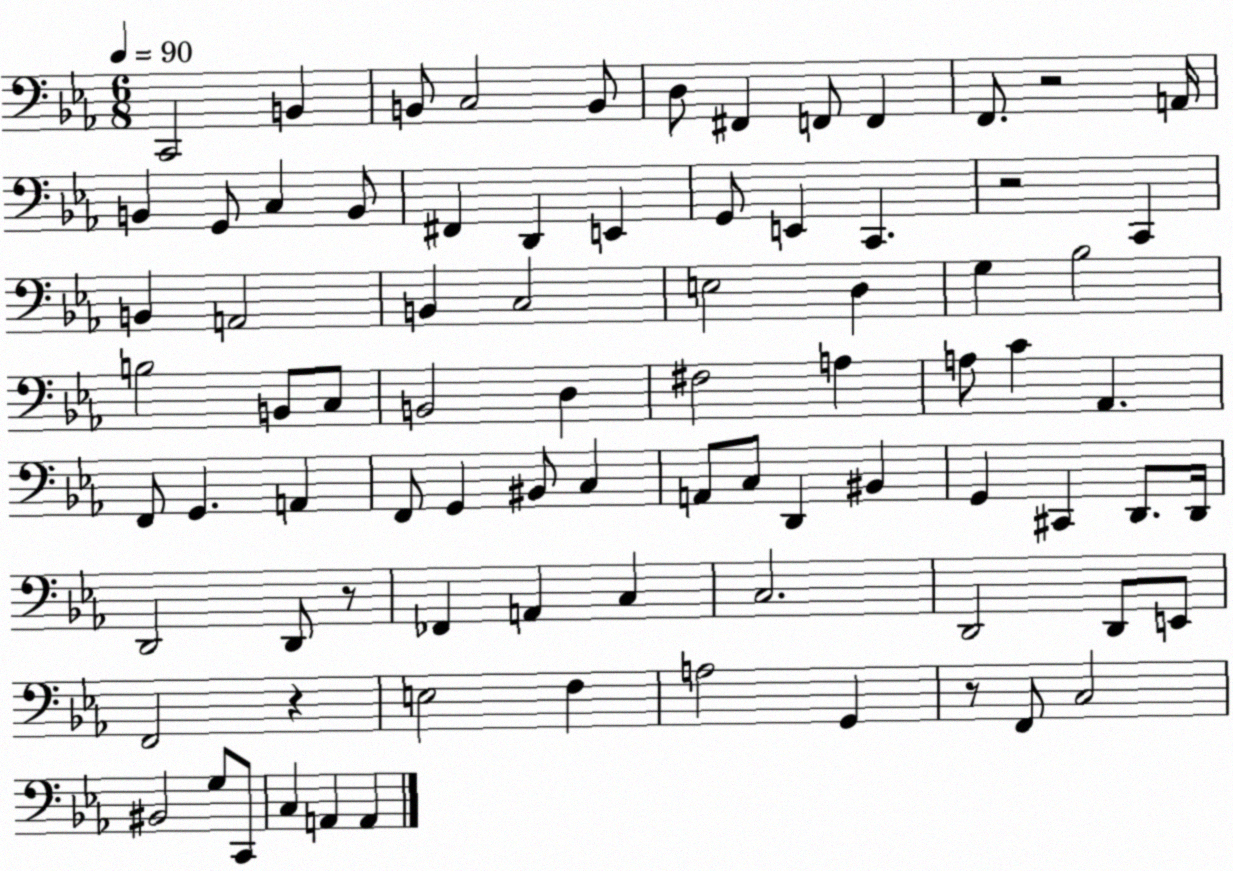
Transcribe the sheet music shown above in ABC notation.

X:1
T:
M:6/8
L:1/8
Q:1/4=90
K:Eb clef=bass
C,,4 =B,,2 | =B,, C,4 =B,, | D, ^F,,2 =F,, =F,,2 | F,,3/2 z4 =A,,/2 |
=B,,2 G,, C,2 =B,, | ^F,,2 D,,2 =E,,2 | G,, =E,,2 C,,3 | z4 C,,2 |
=B,,2 =A,,4 | =B,,2 C,4 | =E,4 D,2 | G,2 B,4 |
=B,4 =B,, C, | =B,,4 D,2 | ^F,4 =A,2 | =A, C2 _A,,3 |
F,, G,,3 =A,,2 | F,, G,,2 ^B,, C,2 | =A,, C, D,,2 ^B,,2 | G,,2 ^C,,2 D,,3/2 D,,/2 |
D,,4 D,, z | _F,,2 =A,,2 C,2 | C,6 | D,,4 D,, =E,, |
F,,4 z2 | =E,4 F,2 | =A,4 G,,2 | z F,, C,4 |
^B,,4 G, C,, | C,2 =A,,2 =A,,2 |]